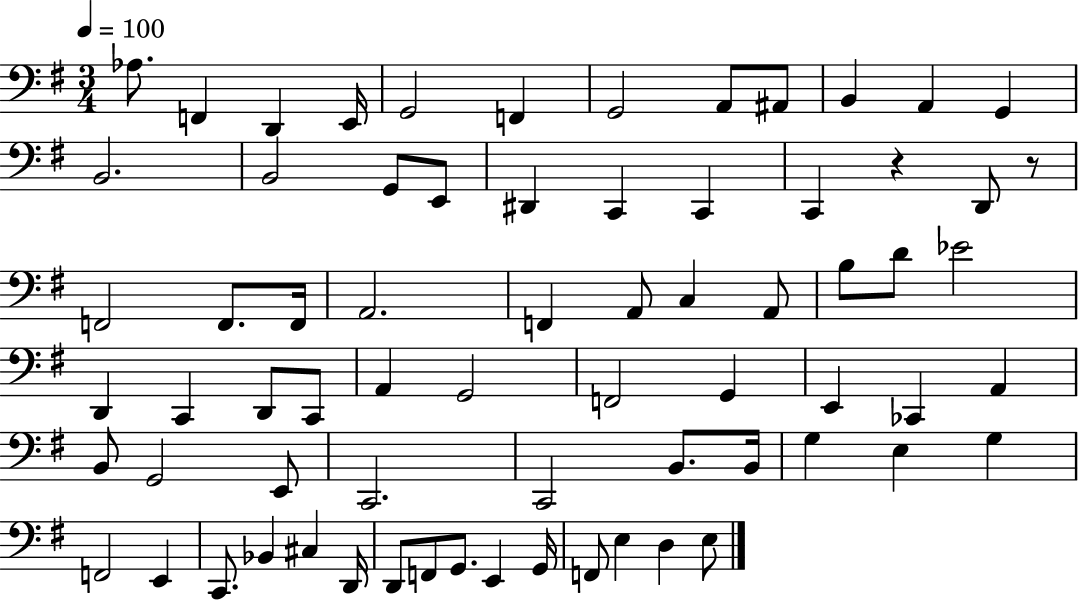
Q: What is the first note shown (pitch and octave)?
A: Ab3